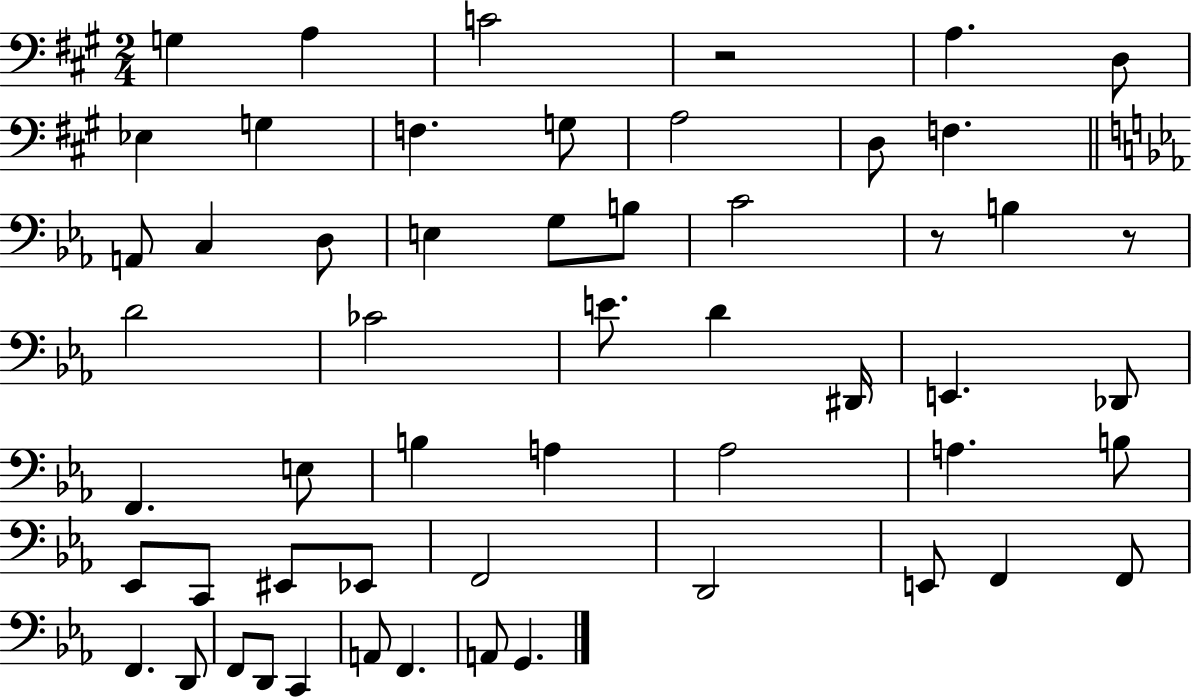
X:1
T:
M:2/4
L:1/8
K:A clef=bass
=G,2 A,2 | =C4 | z4 | A,3 D, |
_E,2 =G,2 | =F,3 =G, | A,4 | D, =F,3 ||
K:Eb clef=bass
=A,, C,2 D, | =E,2 G, =B, | C4 | z =B,2 z |
D4 | _C4 | =E3/2 D2 ^D,,/2 | =E,,3 _D,, |
F,,3 =E, | =B,2 =A,2 | A,4 | =A,3 =B, |
E,, C,, ^E,, _E,, | F,,4 | D,,4 | =E,, F,,2 F,, |
F,,3 D,, | F,, D,, C,,2 | =A,, F,,3 | =A,, G,,3 |]